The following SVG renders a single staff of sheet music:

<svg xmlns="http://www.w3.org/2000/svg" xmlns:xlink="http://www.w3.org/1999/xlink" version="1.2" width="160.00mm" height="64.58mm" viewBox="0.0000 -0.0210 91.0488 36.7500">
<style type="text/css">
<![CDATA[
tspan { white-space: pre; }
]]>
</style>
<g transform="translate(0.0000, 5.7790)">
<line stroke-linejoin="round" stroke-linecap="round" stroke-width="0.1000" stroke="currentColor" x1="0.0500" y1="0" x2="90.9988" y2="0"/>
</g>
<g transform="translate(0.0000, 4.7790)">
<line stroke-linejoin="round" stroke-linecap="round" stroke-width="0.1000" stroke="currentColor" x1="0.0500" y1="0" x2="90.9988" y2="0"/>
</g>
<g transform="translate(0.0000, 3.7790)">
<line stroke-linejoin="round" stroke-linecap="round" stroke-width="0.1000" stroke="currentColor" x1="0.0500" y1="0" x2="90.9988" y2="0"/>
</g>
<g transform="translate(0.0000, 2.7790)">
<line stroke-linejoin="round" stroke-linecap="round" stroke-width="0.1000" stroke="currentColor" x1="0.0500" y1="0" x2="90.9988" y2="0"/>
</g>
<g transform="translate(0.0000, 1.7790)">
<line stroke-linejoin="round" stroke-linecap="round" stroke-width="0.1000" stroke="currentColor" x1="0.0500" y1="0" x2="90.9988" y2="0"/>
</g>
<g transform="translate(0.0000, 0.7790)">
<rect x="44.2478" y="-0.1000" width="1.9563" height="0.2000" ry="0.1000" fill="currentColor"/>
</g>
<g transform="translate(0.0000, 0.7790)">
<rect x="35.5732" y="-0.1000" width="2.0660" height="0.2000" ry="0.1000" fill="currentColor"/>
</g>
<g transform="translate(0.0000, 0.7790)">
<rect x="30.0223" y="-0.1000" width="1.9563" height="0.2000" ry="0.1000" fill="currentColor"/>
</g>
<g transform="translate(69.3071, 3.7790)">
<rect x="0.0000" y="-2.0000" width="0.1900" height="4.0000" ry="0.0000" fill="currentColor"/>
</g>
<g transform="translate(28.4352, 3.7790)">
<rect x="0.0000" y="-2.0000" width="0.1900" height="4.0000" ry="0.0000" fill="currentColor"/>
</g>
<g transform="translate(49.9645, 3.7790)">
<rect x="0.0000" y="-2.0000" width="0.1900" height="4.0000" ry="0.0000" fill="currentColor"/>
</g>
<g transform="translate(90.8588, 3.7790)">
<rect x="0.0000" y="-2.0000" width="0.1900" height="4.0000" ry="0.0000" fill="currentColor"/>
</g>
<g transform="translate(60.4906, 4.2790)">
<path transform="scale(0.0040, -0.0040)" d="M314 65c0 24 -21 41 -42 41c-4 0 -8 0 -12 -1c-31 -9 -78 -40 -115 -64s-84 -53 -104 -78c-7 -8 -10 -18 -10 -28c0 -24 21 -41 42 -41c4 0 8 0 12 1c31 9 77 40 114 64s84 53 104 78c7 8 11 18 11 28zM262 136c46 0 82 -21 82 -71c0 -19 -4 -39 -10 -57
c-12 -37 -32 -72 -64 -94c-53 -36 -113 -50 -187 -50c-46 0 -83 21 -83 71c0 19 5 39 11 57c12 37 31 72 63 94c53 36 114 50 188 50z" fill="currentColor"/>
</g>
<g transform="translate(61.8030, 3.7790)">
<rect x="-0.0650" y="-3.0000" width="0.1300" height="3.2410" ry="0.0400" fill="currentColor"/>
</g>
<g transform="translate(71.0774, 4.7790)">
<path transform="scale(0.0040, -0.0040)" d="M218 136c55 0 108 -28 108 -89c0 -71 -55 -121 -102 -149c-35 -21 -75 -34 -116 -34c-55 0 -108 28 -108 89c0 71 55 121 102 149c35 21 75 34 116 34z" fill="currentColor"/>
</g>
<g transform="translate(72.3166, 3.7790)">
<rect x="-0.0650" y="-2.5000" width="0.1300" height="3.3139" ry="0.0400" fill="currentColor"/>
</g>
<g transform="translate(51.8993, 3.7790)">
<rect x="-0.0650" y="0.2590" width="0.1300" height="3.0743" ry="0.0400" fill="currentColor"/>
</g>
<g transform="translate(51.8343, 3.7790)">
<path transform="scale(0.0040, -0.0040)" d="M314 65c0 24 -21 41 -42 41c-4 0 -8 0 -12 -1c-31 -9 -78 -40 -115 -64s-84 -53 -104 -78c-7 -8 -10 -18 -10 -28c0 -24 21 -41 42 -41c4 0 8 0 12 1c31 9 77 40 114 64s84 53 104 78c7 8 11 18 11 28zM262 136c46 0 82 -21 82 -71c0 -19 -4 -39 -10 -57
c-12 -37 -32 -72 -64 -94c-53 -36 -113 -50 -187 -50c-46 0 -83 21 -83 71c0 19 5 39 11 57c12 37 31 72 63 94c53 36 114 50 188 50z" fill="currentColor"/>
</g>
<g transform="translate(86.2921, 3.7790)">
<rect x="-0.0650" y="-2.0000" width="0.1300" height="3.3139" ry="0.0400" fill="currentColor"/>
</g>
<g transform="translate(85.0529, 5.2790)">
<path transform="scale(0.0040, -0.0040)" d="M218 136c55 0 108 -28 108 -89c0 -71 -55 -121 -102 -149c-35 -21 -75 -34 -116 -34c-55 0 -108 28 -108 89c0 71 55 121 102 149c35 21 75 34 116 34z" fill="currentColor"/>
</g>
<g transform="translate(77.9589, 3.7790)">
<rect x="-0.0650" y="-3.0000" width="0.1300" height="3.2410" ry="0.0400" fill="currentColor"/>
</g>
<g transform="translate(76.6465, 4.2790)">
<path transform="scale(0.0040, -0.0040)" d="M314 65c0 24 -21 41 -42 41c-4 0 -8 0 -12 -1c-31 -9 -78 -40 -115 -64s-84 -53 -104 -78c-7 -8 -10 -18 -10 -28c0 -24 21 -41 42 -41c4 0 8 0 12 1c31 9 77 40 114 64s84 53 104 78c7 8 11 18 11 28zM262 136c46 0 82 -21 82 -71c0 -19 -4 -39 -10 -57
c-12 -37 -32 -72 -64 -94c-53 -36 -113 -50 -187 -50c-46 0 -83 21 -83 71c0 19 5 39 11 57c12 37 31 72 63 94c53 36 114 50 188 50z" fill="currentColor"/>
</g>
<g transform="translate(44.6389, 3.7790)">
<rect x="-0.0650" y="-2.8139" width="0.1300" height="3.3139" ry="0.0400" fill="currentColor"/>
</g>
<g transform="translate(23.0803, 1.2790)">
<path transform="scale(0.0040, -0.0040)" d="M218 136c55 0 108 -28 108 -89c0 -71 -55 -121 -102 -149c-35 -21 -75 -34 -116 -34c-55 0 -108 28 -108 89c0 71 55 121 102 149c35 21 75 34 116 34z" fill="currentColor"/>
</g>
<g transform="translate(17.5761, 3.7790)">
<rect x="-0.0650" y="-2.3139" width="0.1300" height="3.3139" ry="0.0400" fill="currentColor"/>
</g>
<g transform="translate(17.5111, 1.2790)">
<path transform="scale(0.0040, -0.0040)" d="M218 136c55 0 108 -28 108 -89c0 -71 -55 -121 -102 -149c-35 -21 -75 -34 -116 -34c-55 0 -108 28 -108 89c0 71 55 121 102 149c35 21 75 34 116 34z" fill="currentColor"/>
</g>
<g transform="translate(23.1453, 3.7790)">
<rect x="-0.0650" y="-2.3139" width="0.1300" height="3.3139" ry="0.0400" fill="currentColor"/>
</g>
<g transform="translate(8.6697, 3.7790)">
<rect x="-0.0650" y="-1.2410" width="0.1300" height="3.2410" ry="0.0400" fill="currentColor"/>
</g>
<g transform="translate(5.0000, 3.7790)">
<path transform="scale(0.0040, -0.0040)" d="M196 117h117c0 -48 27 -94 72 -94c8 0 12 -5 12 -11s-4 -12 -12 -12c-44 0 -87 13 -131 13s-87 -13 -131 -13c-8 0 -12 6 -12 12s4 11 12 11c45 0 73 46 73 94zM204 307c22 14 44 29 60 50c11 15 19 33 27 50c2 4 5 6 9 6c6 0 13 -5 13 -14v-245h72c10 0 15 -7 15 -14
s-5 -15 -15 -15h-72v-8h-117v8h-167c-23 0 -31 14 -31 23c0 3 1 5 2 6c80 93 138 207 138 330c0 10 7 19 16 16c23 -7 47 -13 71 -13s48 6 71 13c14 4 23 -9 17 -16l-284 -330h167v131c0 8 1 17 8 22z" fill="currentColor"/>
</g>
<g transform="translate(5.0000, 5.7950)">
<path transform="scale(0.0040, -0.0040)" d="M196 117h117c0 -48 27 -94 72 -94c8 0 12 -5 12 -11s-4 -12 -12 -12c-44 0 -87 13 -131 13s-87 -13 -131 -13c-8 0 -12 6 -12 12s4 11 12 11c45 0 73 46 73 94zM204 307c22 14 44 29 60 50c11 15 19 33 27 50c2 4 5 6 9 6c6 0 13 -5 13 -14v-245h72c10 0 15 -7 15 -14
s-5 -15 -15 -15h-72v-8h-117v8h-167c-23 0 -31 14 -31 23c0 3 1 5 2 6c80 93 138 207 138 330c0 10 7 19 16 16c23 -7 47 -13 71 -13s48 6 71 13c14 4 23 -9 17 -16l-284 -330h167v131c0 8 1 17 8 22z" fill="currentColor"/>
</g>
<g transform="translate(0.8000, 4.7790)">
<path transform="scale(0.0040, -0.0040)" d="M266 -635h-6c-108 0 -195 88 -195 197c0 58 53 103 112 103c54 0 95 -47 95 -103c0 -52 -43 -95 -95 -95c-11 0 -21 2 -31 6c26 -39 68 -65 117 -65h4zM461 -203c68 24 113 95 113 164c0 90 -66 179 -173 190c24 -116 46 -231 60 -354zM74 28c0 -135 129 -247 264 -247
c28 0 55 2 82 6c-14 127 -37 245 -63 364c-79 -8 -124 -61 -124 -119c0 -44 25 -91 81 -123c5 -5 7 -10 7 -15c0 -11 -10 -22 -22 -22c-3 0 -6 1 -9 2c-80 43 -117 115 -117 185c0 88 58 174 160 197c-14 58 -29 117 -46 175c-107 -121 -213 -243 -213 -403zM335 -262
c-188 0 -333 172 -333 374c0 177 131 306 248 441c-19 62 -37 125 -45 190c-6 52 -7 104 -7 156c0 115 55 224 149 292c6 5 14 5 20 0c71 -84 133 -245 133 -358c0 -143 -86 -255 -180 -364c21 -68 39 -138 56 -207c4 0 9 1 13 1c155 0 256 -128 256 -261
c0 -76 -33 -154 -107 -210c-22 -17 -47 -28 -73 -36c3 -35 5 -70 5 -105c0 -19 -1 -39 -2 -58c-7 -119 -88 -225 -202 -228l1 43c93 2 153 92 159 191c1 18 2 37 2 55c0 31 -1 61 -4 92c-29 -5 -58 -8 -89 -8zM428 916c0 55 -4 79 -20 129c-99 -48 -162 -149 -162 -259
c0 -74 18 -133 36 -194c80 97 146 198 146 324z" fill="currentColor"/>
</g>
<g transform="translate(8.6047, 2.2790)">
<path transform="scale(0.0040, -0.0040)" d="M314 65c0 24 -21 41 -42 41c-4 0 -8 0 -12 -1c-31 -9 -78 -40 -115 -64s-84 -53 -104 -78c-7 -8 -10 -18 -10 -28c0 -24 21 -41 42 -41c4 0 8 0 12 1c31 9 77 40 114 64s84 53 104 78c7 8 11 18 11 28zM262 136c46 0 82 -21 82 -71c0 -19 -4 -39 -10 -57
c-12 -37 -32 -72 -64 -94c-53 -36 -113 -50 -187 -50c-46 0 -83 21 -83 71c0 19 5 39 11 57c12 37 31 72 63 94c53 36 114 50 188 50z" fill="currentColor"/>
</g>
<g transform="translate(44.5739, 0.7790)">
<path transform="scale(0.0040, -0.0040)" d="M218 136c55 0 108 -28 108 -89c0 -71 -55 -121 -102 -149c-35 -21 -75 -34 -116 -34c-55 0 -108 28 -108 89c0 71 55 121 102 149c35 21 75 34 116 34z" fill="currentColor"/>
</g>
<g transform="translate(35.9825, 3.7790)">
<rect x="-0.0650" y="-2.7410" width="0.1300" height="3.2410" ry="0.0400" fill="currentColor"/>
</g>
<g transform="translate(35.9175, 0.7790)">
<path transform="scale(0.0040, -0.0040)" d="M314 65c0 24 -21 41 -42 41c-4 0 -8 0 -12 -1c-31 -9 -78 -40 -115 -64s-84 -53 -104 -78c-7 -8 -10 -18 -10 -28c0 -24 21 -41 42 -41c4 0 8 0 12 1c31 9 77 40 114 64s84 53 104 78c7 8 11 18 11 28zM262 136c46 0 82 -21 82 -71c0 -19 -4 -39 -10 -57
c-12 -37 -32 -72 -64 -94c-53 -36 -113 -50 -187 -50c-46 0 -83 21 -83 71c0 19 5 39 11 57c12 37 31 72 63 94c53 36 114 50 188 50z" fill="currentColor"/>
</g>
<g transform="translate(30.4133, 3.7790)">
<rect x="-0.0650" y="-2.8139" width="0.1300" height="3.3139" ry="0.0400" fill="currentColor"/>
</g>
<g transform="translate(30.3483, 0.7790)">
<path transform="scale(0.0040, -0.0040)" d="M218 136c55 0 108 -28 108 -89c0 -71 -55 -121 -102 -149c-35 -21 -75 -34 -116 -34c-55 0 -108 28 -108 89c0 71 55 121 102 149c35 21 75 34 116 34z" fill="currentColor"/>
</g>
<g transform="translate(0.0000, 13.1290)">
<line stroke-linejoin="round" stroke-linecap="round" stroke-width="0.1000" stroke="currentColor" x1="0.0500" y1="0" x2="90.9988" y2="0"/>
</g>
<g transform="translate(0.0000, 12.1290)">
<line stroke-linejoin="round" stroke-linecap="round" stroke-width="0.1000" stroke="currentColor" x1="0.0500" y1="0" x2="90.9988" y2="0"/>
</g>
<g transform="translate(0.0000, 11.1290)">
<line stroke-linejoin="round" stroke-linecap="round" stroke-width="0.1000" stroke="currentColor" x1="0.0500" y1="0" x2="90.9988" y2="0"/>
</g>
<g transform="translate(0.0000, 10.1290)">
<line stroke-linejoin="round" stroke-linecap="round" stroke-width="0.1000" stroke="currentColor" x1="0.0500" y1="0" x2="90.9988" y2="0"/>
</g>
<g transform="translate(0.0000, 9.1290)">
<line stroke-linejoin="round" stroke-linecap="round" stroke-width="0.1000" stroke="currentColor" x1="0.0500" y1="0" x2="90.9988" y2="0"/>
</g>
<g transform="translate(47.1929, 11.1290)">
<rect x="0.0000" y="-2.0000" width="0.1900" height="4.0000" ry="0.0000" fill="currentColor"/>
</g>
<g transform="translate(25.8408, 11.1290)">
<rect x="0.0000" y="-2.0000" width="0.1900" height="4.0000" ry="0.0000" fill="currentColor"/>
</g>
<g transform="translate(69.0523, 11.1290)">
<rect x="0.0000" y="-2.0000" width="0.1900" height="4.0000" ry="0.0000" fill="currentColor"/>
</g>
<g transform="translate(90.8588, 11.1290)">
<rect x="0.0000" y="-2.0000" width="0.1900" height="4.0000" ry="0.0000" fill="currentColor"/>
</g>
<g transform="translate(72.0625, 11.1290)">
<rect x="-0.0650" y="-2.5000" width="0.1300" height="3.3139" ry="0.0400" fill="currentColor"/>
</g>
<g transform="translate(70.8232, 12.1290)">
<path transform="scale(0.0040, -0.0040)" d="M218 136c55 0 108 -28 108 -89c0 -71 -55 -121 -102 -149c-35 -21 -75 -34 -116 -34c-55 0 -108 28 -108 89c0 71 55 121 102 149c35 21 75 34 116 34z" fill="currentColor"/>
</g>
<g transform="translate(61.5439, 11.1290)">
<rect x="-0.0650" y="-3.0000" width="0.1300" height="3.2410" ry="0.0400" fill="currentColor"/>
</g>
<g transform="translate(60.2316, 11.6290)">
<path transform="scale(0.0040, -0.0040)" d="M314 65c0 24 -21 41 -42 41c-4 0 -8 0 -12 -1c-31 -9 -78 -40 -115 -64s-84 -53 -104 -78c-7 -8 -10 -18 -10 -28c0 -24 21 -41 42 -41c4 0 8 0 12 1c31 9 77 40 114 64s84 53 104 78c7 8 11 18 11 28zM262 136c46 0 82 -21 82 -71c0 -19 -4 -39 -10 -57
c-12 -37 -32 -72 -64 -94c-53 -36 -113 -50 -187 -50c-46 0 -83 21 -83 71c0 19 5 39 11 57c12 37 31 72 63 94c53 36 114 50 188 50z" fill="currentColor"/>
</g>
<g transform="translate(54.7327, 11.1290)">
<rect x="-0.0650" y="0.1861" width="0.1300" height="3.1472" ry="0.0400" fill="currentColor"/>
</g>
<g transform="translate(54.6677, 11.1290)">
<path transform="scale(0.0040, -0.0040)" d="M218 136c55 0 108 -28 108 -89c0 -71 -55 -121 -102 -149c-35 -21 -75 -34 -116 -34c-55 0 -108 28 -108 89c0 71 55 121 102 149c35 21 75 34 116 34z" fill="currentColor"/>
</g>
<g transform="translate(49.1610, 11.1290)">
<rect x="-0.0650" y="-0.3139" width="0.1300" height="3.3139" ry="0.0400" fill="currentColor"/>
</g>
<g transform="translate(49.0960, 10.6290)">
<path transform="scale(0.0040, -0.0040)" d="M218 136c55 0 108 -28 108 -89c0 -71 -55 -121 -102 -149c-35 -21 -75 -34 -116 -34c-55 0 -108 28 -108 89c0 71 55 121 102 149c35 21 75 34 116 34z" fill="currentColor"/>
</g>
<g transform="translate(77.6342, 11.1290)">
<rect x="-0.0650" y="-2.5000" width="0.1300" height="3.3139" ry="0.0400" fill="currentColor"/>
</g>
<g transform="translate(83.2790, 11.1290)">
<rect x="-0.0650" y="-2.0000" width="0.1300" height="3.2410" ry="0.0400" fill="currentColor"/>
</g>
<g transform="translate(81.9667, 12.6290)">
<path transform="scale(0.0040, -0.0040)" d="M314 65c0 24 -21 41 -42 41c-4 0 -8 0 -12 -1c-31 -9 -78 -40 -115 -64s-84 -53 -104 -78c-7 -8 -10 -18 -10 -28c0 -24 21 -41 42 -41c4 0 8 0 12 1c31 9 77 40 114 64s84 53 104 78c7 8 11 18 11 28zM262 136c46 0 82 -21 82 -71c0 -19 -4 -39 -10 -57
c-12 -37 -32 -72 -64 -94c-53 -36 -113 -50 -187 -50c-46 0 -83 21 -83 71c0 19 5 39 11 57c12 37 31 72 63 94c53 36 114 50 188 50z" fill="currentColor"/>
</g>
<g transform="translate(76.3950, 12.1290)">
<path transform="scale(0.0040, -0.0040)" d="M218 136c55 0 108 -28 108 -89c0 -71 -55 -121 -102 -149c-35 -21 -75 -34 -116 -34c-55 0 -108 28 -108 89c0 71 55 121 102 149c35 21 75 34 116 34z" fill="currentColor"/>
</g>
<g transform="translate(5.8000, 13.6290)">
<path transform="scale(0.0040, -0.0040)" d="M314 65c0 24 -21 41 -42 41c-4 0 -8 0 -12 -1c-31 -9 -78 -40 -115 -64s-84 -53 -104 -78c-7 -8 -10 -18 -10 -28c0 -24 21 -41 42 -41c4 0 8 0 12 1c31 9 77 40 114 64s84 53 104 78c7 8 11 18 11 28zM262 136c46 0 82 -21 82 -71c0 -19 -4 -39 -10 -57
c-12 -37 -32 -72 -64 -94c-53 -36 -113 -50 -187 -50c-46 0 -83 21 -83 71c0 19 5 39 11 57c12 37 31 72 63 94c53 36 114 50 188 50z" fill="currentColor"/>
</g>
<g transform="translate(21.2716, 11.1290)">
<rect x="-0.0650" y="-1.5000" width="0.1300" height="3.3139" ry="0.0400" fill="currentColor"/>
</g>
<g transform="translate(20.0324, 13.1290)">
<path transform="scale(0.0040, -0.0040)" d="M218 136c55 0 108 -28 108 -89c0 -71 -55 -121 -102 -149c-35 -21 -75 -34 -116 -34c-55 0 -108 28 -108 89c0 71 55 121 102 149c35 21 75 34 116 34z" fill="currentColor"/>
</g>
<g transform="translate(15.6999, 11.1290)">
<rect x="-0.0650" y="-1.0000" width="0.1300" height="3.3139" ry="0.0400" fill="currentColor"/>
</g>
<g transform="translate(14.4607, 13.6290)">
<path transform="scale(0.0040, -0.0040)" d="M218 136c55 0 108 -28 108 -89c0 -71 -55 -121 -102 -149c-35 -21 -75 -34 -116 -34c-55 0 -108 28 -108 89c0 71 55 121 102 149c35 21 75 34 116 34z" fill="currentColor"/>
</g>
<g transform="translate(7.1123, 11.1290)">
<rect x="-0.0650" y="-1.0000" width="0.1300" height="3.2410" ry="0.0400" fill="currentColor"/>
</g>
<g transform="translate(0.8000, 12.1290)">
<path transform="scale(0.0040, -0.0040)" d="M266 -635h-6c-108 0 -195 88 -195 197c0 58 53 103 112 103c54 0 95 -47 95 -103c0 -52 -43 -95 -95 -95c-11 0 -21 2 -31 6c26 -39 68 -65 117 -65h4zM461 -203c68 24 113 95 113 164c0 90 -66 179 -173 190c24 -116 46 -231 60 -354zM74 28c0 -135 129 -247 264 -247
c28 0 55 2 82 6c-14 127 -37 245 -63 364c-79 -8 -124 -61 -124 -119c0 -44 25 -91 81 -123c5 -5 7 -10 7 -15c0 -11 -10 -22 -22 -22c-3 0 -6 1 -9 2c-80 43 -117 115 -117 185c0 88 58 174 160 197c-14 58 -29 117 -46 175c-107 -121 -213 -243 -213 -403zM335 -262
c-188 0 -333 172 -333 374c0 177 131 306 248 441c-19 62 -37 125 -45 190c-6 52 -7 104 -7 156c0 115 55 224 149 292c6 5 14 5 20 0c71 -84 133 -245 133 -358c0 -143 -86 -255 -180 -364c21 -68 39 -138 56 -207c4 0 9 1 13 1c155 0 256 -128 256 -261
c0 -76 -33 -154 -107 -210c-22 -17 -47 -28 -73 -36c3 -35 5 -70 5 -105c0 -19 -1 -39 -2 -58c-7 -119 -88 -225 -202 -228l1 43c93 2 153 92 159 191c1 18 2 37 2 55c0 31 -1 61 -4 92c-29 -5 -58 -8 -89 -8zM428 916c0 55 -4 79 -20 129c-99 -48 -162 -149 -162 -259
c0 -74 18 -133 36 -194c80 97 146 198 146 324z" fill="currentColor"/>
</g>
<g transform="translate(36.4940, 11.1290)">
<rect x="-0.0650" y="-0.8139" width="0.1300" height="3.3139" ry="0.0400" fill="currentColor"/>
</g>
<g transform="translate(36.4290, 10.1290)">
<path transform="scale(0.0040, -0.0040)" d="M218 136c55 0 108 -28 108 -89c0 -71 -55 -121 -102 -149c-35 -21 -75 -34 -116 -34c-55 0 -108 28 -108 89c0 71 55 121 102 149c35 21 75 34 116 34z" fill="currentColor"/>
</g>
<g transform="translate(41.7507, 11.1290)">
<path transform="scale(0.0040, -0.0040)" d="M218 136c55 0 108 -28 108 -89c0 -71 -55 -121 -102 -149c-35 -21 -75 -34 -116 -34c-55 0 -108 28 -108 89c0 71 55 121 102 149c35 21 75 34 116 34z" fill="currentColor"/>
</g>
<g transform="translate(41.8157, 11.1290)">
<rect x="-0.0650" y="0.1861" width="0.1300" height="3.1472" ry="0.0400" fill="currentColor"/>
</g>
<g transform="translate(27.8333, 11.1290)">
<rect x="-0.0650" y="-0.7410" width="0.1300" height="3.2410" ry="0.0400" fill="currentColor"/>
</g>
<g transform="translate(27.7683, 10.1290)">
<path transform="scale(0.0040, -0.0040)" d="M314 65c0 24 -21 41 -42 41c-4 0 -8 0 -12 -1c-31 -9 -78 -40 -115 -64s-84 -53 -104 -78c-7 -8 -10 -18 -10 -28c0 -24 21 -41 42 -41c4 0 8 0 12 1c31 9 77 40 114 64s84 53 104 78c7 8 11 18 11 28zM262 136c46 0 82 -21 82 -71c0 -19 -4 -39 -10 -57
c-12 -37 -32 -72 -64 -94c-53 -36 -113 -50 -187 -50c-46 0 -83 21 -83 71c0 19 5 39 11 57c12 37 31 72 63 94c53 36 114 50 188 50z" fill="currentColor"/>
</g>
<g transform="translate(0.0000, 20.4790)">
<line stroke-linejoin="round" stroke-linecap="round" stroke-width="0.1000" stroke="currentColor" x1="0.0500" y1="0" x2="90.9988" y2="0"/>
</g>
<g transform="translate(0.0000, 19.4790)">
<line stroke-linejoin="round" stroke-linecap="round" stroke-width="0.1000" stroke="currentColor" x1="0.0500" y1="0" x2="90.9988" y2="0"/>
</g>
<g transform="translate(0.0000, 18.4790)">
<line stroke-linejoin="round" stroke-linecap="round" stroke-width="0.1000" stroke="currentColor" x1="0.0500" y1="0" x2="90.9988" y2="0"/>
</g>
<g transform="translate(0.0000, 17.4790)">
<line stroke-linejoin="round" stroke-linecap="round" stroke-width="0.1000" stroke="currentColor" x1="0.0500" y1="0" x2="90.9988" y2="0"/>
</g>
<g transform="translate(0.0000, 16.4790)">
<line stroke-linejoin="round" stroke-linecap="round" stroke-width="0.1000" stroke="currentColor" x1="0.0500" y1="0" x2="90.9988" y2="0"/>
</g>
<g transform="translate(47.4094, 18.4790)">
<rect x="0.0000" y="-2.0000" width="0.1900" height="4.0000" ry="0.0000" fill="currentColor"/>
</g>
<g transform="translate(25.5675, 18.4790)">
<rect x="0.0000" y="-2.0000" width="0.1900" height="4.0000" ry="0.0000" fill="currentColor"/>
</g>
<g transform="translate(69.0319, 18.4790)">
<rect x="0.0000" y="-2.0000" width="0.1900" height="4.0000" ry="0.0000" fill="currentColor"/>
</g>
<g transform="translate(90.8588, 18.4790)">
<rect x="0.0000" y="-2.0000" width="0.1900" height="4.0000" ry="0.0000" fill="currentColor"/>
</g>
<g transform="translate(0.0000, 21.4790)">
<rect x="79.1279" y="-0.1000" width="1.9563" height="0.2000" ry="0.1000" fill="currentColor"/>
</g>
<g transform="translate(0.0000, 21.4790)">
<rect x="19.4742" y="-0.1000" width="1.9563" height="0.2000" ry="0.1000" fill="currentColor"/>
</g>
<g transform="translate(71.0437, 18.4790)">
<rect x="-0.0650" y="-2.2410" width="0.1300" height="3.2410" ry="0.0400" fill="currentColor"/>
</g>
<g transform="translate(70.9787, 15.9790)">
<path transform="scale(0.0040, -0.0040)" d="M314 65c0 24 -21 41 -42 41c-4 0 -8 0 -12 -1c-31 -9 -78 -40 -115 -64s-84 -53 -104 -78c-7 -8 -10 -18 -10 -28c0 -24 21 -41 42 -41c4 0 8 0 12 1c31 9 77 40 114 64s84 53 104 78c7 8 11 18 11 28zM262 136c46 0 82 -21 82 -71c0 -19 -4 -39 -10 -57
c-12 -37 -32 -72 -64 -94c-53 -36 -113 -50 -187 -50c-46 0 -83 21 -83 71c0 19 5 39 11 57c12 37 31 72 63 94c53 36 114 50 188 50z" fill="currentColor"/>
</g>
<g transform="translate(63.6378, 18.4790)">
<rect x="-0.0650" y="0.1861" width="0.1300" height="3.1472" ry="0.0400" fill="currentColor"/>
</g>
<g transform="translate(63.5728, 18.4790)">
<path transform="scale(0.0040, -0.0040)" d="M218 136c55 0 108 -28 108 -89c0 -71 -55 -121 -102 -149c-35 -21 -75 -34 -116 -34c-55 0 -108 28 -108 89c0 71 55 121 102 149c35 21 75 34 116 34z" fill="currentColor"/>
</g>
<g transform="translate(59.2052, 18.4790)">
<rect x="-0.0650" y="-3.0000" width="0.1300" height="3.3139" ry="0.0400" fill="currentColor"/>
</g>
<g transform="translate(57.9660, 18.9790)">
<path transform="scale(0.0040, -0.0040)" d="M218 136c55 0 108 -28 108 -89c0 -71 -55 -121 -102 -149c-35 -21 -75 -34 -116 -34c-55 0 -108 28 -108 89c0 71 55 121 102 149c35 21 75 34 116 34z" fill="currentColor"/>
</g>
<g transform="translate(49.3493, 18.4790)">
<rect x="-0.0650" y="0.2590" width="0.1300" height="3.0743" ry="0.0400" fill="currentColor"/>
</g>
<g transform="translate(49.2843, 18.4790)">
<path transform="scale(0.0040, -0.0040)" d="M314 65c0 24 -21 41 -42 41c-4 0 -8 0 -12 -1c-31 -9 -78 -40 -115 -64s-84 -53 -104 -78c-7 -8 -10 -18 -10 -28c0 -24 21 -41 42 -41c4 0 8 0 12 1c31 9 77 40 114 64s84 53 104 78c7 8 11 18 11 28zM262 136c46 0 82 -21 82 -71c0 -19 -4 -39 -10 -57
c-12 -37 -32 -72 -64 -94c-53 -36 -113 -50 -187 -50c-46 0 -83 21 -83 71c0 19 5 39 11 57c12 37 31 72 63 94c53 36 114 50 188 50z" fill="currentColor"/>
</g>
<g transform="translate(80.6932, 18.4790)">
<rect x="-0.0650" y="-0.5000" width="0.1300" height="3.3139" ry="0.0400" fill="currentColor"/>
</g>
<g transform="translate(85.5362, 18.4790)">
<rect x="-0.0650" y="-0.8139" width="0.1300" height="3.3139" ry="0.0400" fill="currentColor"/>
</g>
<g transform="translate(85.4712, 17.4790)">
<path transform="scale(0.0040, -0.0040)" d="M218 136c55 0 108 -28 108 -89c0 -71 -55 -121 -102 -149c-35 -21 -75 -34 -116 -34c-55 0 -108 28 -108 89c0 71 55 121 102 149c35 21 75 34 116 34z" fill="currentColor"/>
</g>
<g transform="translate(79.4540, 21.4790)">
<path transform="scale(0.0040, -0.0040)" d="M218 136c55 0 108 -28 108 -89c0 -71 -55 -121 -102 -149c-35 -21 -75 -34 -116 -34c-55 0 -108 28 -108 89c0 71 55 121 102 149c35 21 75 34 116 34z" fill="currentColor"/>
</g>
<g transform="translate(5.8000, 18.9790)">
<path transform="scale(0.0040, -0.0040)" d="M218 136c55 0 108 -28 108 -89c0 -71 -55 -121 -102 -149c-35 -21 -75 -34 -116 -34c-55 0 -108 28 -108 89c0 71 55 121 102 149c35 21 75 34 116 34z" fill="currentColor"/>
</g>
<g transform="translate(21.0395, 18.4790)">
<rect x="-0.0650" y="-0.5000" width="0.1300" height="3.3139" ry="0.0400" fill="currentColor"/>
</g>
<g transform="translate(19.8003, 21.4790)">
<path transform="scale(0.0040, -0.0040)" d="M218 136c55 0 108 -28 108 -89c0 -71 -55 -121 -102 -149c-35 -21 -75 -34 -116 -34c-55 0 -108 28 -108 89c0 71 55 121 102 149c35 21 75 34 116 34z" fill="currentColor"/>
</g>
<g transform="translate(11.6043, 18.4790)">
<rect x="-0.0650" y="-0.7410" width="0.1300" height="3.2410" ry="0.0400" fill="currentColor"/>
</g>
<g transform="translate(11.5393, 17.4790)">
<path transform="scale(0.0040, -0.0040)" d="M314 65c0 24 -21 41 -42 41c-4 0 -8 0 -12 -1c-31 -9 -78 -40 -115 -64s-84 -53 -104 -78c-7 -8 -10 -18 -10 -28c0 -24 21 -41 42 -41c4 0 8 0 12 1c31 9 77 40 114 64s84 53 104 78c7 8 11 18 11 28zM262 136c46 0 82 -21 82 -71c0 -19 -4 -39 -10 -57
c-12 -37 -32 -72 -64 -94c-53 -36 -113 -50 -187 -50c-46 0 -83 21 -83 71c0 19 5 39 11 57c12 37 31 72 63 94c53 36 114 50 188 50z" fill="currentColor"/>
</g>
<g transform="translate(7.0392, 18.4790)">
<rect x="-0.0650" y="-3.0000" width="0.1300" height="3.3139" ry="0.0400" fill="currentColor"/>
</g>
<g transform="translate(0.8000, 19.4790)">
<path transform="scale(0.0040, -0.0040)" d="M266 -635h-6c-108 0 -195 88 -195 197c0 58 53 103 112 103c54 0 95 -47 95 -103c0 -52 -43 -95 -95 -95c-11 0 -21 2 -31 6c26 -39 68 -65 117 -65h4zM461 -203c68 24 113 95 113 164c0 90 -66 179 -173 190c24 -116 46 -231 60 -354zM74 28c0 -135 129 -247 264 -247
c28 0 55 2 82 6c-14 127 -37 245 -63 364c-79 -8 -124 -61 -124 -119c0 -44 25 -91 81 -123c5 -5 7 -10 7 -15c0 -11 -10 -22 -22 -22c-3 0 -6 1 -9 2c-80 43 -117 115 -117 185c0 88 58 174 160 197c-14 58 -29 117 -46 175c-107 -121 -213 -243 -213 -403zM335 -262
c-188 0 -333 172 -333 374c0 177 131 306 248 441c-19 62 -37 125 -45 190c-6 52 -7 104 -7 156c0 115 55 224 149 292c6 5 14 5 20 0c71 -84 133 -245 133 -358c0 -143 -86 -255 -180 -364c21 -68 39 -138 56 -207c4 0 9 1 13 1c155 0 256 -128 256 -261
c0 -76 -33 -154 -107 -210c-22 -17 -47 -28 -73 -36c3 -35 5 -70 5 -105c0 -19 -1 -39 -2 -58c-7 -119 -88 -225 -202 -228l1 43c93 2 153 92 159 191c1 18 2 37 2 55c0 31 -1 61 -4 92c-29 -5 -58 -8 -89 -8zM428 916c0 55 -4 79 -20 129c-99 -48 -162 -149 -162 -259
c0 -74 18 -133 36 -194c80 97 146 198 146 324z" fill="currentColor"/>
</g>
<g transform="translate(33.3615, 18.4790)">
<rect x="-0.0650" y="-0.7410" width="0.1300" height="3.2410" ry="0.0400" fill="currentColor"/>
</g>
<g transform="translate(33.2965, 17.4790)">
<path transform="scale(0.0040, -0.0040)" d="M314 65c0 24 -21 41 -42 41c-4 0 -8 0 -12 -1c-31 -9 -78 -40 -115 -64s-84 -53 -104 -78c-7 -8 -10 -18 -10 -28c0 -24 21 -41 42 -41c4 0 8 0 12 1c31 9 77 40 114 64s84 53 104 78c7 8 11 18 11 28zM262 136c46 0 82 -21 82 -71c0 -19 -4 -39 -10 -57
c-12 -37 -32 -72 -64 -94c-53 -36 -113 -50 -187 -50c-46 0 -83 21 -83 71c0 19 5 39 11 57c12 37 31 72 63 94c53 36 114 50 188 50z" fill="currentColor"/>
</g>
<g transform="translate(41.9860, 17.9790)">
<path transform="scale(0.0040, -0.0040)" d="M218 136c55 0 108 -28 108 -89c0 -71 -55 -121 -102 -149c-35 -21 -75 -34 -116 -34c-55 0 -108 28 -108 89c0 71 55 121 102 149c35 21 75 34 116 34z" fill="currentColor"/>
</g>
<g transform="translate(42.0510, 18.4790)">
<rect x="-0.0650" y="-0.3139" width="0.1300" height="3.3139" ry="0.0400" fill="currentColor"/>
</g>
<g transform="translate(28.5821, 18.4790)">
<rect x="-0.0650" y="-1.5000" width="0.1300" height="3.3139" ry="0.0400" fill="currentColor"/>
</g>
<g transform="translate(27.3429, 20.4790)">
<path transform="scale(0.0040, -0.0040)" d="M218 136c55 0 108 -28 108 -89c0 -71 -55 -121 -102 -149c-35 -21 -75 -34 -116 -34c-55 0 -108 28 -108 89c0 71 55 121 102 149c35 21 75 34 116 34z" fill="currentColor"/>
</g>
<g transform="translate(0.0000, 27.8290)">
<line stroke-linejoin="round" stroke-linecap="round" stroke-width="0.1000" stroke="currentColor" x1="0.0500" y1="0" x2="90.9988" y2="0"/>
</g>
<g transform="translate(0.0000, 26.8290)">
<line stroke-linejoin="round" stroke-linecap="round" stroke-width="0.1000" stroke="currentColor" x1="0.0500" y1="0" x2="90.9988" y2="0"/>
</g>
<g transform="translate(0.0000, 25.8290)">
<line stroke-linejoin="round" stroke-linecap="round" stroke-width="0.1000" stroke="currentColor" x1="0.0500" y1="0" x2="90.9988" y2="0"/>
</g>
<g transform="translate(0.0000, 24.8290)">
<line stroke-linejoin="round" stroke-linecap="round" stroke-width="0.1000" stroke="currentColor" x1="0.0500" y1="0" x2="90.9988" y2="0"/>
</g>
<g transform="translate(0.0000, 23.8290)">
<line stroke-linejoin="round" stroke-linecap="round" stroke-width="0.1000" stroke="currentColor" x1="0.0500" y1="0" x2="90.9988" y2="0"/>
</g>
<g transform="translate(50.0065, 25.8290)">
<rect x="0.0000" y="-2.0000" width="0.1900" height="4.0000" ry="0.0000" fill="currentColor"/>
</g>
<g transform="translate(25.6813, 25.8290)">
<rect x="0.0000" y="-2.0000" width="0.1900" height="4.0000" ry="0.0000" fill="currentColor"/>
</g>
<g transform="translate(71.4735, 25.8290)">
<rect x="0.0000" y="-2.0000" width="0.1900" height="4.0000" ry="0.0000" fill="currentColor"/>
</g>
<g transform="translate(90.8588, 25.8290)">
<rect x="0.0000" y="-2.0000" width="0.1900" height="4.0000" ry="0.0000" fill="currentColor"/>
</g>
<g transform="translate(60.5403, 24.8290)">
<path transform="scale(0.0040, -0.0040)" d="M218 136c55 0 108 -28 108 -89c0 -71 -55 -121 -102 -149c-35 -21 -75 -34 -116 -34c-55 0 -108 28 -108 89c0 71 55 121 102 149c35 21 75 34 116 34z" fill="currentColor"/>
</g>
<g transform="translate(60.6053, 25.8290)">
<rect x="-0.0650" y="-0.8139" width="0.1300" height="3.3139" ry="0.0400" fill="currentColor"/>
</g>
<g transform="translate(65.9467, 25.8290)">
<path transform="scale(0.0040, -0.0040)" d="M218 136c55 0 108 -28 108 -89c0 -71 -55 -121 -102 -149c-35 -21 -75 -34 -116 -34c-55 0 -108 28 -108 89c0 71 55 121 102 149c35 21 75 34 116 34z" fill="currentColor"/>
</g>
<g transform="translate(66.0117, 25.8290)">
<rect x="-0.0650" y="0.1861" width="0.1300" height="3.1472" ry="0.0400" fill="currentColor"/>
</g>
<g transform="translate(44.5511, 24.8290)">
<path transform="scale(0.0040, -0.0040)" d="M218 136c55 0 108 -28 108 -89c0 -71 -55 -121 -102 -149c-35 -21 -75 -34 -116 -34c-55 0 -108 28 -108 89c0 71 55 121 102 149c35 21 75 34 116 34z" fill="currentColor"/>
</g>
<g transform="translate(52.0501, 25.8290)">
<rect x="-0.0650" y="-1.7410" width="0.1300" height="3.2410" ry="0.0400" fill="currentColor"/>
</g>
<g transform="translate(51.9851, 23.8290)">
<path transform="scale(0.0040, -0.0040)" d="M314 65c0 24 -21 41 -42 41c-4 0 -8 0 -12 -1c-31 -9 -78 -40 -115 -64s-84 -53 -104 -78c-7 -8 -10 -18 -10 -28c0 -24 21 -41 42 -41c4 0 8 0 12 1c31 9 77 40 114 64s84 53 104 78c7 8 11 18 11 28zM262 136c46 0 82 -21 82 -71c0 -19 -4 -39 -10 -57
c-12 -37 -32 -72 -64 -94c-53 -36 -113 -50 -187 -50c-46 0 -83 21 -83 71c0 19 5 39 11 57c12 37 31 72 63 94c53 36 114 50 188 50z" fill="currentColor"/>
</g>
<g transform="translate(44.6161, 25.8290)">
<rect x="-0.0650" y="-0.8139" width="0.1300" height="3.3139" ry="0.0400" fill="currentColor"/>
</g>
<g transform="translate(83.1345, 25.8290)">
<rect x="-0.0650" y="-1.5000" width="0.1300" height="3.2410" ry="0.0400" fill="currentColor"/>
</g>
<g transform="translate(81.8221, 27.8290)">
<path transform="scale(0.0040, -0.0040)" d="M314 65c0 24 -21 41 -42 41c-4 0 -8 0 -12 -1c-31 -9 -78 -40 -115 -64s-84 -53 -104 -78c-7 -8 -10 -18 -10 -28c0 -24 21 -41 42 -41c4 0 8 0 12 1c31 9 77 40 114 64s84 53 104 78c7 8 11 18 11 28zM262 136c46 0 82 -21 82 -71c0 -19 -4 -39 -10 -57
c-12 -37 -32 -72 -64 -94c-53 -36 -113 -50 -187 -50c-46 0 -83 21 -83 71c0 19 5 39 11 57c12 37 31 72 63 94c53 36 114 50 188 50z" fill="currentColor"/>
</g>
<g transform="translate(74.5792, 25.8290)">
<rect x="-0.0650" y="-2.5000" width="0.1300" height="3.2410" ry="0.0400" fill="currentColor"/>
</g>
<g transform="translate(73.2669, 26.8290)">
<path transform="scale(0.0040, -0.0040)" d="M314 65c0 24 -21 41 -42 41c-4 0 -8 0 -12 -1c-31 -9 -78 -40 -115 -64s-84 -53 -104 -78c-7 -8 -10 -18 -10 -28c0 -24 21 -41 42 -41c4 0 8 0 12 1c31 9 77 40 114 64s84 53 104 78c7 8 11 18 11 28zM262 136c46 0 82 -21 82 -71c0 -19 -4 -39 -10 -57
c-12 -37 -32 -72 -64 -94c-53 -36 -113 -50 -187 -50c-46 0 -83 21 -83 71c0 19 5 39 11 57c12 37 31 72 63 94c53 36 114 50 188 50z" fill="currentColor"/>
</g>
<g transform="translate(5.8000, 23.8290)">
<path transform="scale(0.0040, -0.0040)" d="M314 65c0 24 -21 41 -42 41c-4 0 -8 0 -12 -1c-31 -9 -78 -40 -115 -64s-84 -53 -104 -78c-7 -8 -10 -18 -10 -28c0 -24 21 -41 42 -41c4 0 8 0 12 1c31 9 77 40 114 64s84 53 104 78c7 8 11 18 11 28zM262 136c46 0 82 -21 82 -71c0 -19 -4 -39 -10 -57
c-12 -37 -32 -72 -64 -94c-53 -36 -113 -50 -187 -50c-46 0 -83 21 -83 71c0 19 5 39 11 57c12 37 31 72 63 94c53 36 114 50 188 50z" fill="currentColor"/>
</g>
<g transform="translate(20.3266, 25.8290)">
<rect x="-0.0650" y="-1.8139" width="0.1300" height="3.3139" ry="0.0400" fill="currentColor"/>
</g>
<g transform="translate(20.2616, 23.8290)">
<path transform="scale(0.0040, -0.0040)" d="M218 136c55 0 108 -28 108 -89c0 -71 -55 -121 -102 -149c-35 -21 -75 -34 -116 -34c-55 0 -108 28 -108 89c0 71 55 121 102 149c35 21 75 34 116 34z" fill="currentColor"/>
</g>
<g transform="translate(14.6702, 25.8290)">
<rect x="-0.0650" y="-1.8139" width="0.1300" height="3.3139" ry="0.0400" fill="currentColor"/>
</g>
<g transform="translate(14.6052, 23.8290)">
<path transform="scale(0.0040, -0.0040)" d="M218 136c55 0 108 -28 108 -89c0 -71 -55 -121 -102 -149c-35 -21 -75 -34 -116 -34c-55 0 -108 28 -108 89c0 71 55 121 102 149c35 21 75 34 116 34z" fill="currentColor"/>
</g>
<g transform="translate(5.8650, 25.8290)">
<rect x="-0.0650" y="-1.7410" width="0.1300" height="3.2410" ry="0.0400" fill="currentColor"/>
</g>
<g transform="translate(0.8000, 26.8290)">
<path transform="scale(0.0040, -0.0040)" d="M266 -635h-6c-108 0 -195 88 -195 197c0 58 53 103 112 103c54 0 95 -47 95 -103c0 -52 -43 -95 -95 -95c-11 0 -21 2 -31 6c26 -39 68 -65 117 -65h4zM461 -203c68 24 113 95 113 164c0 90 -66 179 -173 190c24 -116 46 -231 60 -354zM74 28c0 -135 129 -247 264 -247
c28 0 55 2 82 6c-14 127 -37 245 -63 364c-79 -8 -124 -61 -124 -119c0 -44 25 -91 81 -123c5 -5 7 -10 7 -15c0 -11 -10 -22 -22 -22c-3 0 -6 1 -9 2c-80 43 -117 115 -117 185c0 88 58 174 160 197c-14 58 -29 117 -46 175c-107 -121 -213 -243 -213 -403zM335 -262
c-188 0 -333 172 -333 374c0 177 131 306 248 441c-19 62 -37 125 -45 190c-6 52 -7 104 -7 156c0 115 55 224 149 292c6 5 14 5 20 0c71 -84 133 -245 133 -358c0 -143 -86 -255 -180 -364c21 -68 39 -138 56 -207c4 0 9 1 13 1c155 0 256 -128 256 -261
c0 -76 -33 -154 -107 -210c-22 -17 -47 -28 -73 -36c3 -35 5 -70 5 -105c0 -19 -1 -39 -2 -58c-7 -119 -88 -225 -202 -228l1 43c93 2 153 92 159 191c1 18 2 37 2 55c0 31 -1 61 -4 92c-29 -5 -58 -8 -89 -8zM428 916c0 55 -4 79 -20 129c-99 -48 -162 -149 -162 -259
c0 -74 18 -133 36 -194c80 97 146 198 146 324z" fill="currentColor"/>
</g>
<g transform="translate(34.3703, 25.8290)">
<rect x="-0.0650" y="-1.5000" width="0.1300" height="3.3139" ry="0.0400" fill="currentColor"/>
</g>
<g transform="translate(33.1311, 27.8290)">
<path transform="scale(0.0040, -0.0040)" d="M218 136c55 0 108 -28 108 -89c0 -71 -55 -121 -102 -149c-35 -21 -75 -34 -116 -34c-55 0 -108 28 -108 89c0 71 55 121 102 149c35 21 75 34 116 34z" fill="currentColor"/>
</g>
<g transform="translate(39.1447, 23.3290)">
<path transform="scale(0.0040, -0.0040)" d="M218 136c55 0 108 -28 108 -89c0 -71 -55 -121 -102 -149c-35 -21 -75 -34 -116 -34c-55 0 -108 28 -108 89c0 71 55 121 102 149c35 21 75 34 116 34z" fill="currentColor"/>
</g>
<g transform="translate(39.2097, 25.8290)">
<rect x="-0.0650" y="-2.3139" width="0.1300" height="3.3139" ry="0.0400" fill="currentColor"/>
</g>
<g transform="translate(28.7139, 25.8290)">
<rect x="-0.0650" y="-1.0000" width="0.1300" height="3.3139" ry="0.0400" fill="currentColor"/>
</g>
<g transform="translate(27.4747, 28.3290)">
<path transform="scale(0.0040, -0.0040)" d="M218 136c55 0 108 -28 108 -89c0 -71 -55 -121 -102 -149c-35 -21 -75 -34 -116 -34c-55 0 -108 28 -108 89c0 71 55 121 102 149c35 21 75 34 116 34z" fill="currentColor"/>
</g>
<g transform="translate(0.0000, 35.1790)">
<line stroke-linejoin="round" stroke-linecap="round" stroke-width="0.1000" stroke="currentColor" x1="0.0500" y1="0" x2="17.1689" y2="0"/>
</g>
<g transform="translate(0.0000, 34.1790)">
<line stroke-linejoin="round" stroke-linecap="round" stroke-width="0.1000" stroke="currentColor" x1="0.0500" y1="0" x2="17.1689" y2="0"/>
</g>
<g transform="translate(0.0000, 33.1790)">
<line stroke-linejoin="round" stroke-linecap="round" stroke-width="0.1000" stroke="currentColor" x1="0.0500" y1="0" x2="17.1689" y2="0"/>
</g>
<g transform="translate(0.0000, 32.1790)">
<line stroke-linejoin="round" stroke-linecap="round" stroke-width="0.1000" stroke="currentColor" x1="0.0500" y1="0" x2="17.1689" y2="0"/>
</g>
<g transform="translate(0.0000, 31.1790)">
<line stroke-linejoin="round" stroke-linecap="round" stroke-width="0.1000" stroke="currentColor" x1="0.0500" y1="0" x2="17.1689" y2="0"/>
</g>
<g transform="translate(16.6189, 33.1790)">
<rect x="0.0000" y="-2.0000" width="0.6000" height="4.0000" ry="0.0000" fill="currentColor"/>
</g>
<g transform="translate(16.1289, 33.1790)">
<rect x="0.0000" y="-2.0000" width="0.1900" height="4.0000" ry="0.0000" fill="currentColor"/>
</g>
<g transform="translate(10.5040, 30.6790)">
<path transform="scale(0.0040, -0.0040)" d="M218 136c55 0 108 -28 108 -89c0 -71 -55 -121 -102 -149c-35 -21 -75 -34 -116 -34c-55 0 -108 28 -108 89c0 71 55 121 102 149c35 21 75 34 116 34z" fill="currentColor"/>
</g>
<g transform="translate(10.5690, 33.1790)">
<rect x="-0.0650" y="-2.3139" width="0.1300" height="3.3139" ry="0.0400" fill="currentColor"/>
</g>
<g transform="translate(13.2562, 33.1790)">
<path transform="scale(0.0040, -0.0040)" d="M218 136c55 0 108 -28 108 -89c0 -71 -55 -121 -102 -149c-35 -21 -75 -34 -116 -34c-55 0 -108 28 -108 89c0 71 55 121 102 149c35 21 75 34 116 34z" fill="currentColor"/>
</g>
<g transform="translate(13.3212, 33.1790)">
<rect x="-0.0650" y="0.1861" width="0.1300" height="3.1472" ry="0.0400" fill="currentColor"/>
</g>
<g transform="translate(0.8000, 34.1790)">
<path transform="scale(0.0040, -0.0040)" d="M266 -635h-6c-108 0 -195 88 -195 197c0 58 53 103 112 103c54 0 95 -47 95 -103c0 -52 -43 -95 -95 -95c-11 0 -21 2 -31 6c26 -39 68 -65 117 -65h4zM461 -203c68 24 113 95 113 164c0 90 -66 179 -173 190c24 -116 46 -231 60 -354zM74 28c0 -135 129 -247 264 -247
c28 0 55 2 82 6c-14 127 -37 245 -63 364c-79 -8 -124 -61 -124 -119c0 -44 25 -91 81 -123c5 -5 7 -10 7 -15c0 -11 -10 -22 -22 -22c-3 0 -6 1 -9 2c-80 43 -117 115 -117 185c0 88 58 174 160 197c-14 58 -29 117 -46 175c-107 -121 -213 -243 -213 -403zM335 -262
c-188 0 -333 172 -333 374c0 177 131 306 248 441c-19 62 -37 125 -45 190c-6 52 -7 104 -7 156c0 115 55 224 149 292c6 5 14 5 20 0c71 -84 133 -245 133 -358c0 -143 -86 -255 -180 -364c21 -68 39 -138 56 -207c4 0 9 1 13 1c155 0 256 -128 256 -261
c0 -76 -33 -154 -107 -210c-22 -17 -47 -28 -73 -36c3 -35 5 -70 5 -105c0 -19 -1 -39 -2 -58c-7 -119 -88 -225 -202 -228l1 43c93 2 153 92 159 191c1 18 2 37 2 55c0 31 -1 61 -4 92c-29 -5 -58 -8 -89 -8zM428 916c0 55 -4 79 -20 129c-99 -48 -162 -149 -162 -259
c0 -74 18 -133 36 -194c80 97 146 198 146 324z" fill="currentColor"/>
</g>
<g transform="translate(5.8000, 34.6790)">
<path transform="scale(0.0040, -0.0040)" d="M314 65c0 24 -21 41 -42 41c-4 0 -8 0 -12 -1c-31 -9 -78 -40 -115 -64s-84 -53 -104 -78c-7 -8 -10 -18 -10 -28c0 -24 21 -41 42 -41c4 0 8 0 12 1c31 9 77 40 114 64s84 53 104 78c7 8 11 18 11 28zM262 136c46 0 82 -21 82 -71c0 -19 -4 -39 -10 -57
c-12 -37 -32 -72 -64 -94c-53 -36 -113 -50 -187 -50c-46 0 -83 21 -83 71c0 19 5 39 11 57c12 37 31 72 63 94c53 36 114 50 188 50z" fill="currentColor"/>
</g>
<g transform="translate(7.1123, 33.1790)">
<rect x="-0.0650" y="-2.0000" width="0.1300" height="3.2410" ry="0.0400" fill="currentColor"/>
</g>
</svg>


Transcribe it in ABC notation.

X:1
T:
M:4/4
L:1/8
K:C
e4 g2 g2 | a2 a4 a2 | B4 A4 | G2 A4 F2 |
D4 D2 E2 | d4 d2 B2 | c2 B2 A4 | G2 G2 F4 |
A2 d4 C2 | E2 d4 c2 | B4 A2 B2 | g4 C2 d2 |
f4 f2 f2 | D2 E2 g2 d2 | f4 d2 B2 | G4 E4 |
F4 g2 B2 |]